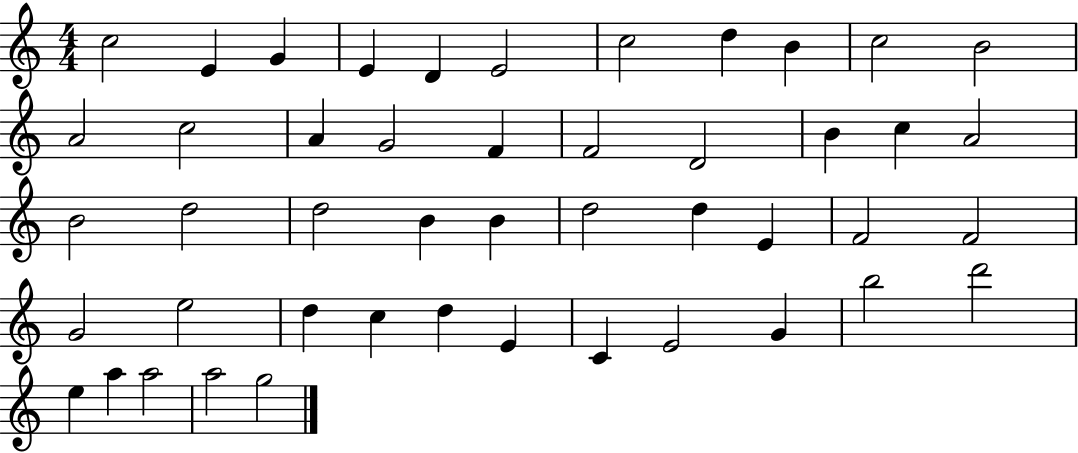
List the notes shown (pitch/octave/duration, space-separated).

C5/h E4/q G4/q E4/q D4/q E4/h C5/h D5/q B4/q C5/h B4/h A4/h C5/h A4/q G4/h F4/q F4/h D4/h B4/q C5/q A4/h B4/h D5/h D5/h B4/q B4/q D5/h D5/q E4/q F4/h F4/h G4/h E5/h D5/q C5/q D5/q E4/q C4/q E4/h G4/q B5/h D6/h E5/q A5/q A5/h A5/h G5/h